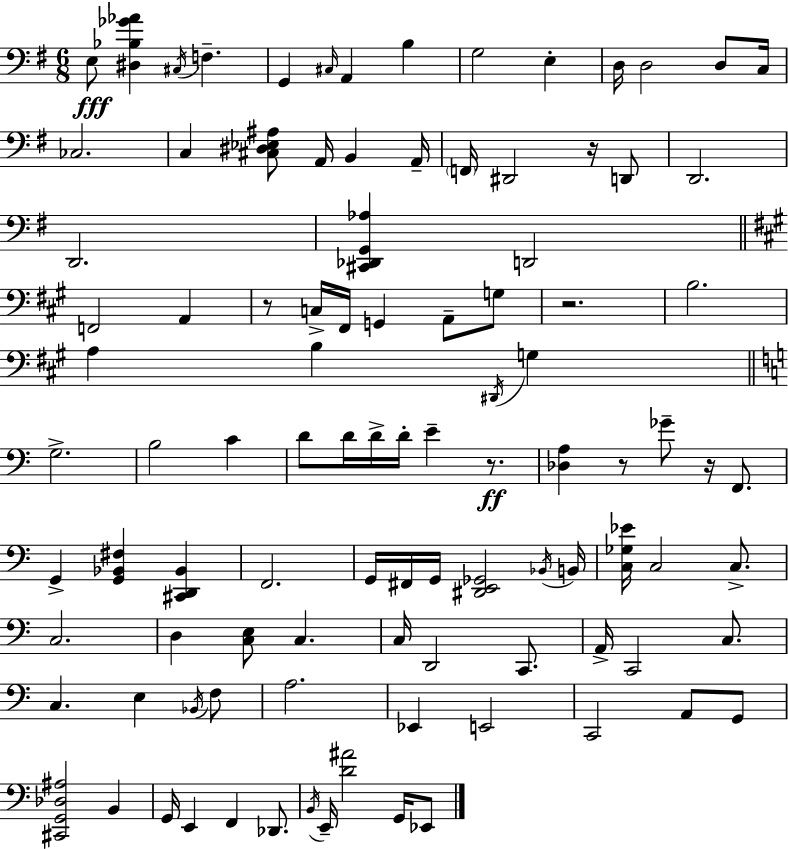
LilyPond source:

{
  \clef bass
  \numericTimeSignature
  \time 6/8
  \key e \minor
  e8\fff <dis bes ges' aes'>4 \acciaccatura { cis16 } f4.-- | g,4 \grace { cis16 } a,4 b4 | g2 e4-. | d16 d2 d8 c16 | \break ces2. | c4 <cis dis ees ais>8 a,16 b,4 a,16-- | \parenthesize f,16 dis,2 r16 d,8 | d,2. | \break d,2. | <cis, des, g, aes>4 d,2 | \bar "||" \break \key a \major f,2 a,4 | r8 c16-> fis,16 g,4 a,8-- g8 | r2. | b2. | \break a4 b4 \acciaccatura { dis,16 } g4 | \bar "||" \break \key c \major g2.-> | b2 c'4 | d'8 d'16 d'16-> d'16-. e'4-- r8.\ff | <des a>4 r8 ges'8-- r16 f,8. | \break g,4-> <g, bes, fis>4 <cis, d, bes,>4 | f,2. | g,16 fis,16 g,16 <dis, e, ges,>2 \acciaccatura { bes,16 } b,16 | <c ges ees'>16 c2 c8.-> | \break c2. | d4 <c e>8 c4. | c16 d,2 c,8. | a,16-> c,2 c8. | \break c4. e4 \acciaccatura { bes,16 } f8 | a2. | ees,4 e,2 | c,2 a,8 g,8 | \break <cis, g, des ais>2 b,4 | g,16 e,4 f,4 des,8. | \acciaccatura { b,16 } e,16-- <d' ais'>2 g,16 ees,8 | \bar "|."
}